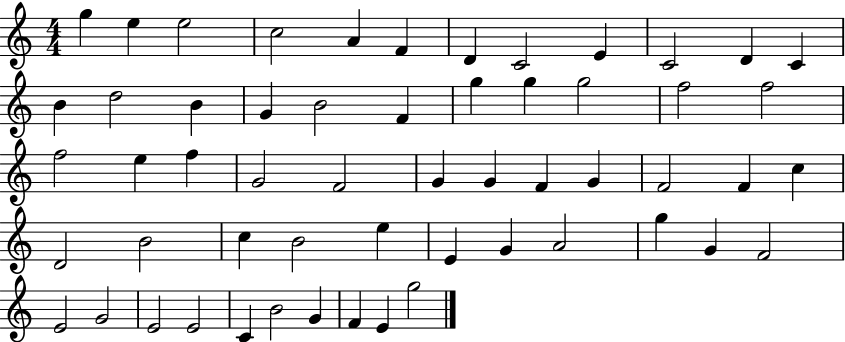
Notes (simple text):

G5/q E5/q E5/h C5/h A4/q F4/q D4/q C4/h E4/q C4/h D4/q C4/q B4/q D5/h B4/q G4/q B4/h F4/q G5/q G5/q G5/h F5/h F5/h F5/h E5/q F5/q G4/h F4/h G4/q G4/q F4/q G4/q F4/h F4/q C5/q D4/h B4/h C5/q B4/h E5/q E4/q G4/q A4/h G5/q G4/q F4/h E4/h G4/h E4/h E4/h C4/q B4/h G4/q F4/q E4/q G5/h